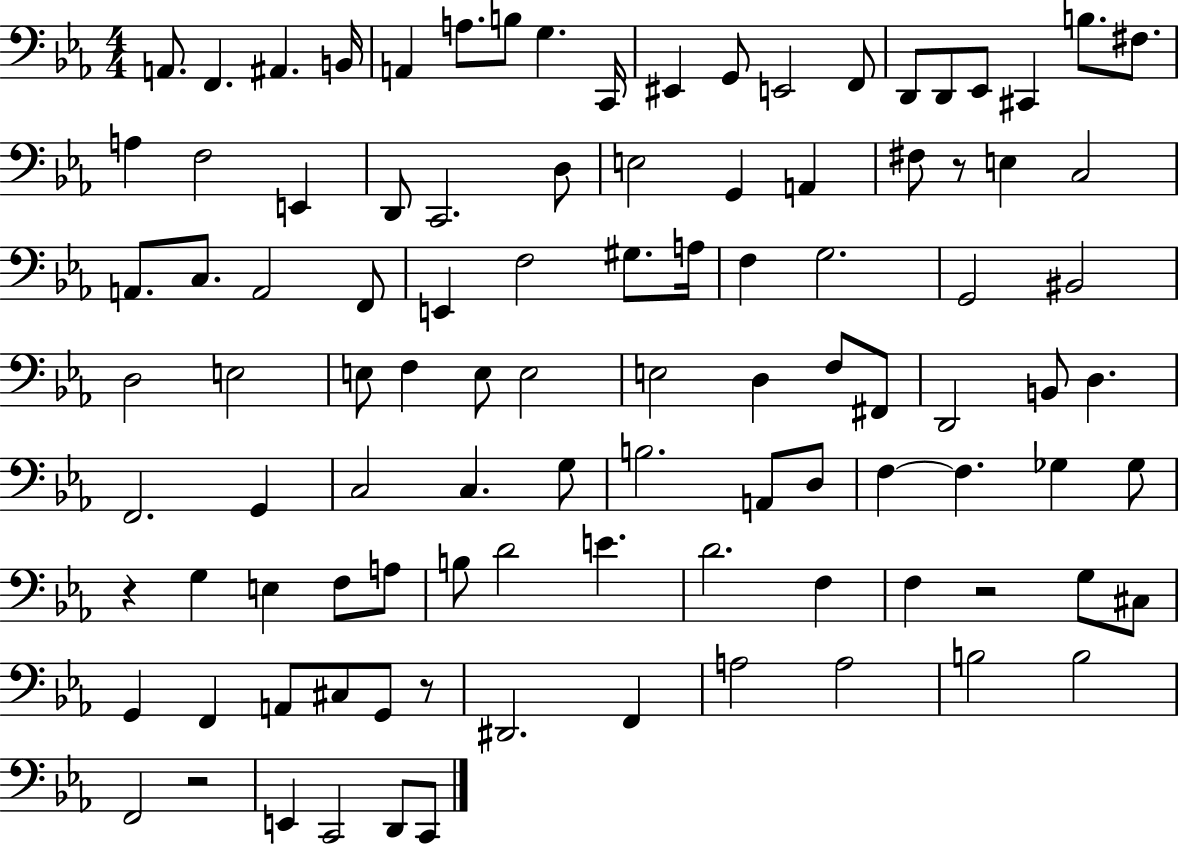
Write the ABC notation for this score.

X:1
T:
M:4/4
L:1/8
K:Eb clef=bass
=A,,3/2 F,,3 ^A,,3 =B,,/2 | =A,,2 =A,3/2 =B, G,3 C,,/2 | ^E,,2 G,, =E,,4 F,, | D,, D,, E,, ^C,,2 =B,3/2 ^F,3/2 |
=A,2 F,4 =E,,2 | D,, C,,6 D, | =E,4 G,,2 =A,,2 | ^F, z =E,2 C,4 |
=A,,3/2 C,3/2 =A,,4 F,, | =E,,2 F,4 ^G,3/2 =A,/2 | F,2 G,6 | G,,4 ^B,,4 |
D,4 =E,4 | =E, F,2 =E, =E,4 | =E,4 D,2 F, ^F,, | D,,4 =B,, D,3 |
F,,6 G,,2 | C,4 C,3 G, | =B,6 =A,, D, | F,2- F,3 _G,2 _G, |
z2 G,2 =E,2 F, =A, | =B, D4 =E3 | D6 F,2 | F,2 z4 G, ^C, |
G,,2 F,,2 =A,, ^C, G,, z | ^D,,6 F,,2 | =A,4 =A,4 | =B,4 =B,4 |
F,,4 z4 | =E,,2 C,,4 D,, C,, |]